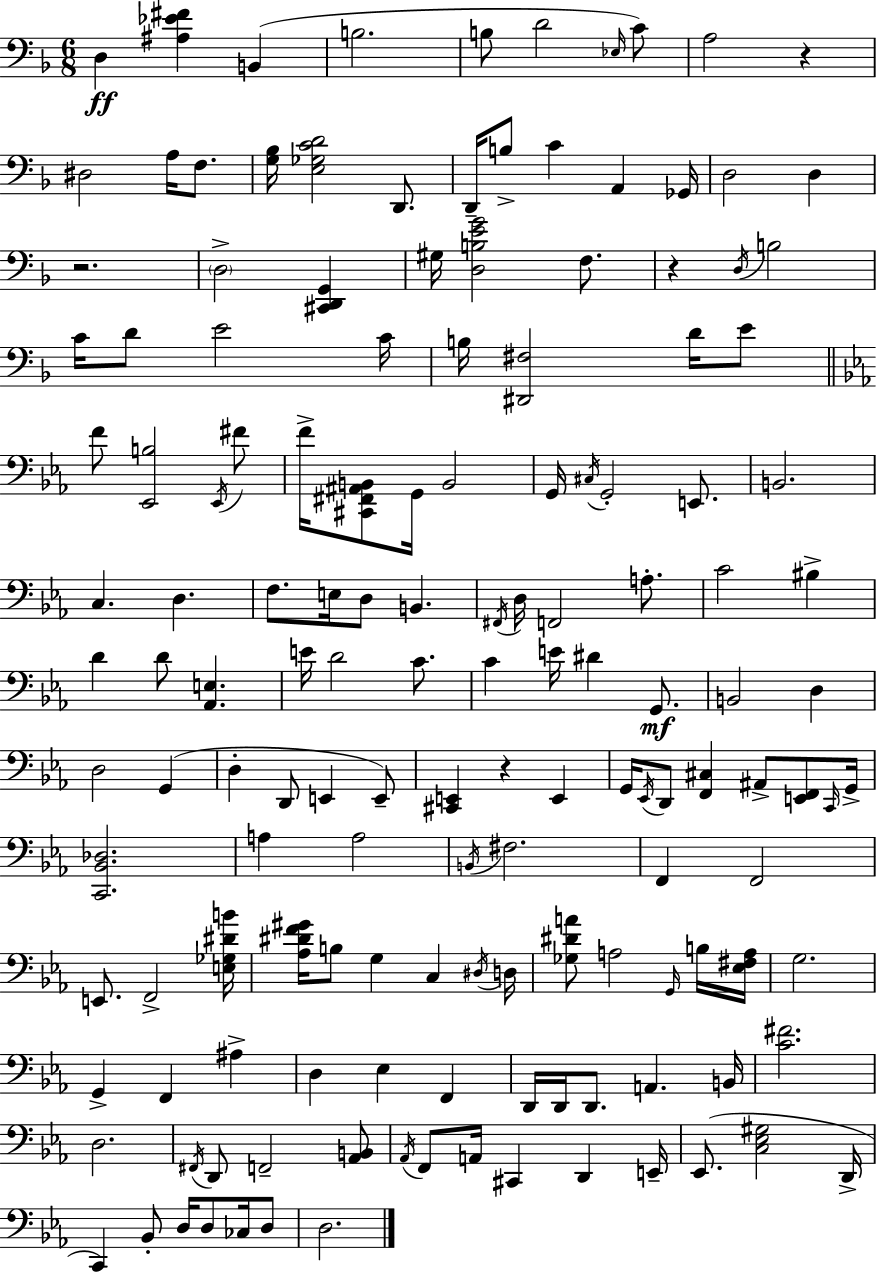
D3/q [A#3,Eb4,F#4]/q B2/q B3/h. B3/e D4/h {Eb3/s} C4/e A3/h R/q D#3/h A3/s F3/e. [G3,Bb3]/s [E3,Gb3,C4,D4]/h D2/e. D2/s B3/e C4/q A2/q Gb2/s D3/h D3/q R/h. D3/h [C#2,D2,G2]/q G#3/s [D3,B3,E4,G4]/h F3/e. R/q {D3/s} B3/h C4/s D4/e E4/h C4/s B3/s [D#2,F#3]/h D4/s E4/e F4/e [Eb2,B3]/h {Eb2/s} F#4/e F4/s [C#2,F#2,A#2,B2]/e G2/s B2/h G2/s {C#3/s} G2/h E2/e. B2/h. C3/q. D3/q. F3/e. E3/s D3/e B2/q. {F#2/s} D3/s F2/h A3/e. C4/h B#3/q D4/q D4/e [Ab2,E3]/q. E4/s D4/h C4/e. C4/q E4/s D#4/q G2/e. B2/h D3/q D3/h G2/q D3/q D2/e E2/q E2/e [C#2,E2]/q R/q E2/q G2/s {Eb2/s} D2/e [F2,C#3]/q A#2/e [E2,F2]/e {C2/s} G2/s [C2,Bb2,Db3]/h. A3/q A3/h {B2/s} F#3/h. F2/q F2/h E2/e. F2/h [E3,Gb3,D#4,B4]/s [Ab3,D#4,F4,G#4]/s B3/e G3/q C3/q {D#3/s} D3/s [Gb3,D#4,A4]/e A3/h {G2/s} B3/s [Eb3,F#3,A3]/s G3/h. G2/q F2/q A#3/q D3/q Eb3/q F2/q D2/s D2/s D2/e. A2/q. B2/s [C4,F#4]/h. D3/h. {F#2/s} D2/e F2/h [Ab2,B2]/e {Ab2/s} F2/e A2/s C#2/q D2/q E2/s Eb2/e. [C3,Eb3,G#3]/h D2/s C2/q Bb2/e D3/s D3/e Cb3/s D3/e D3/h.